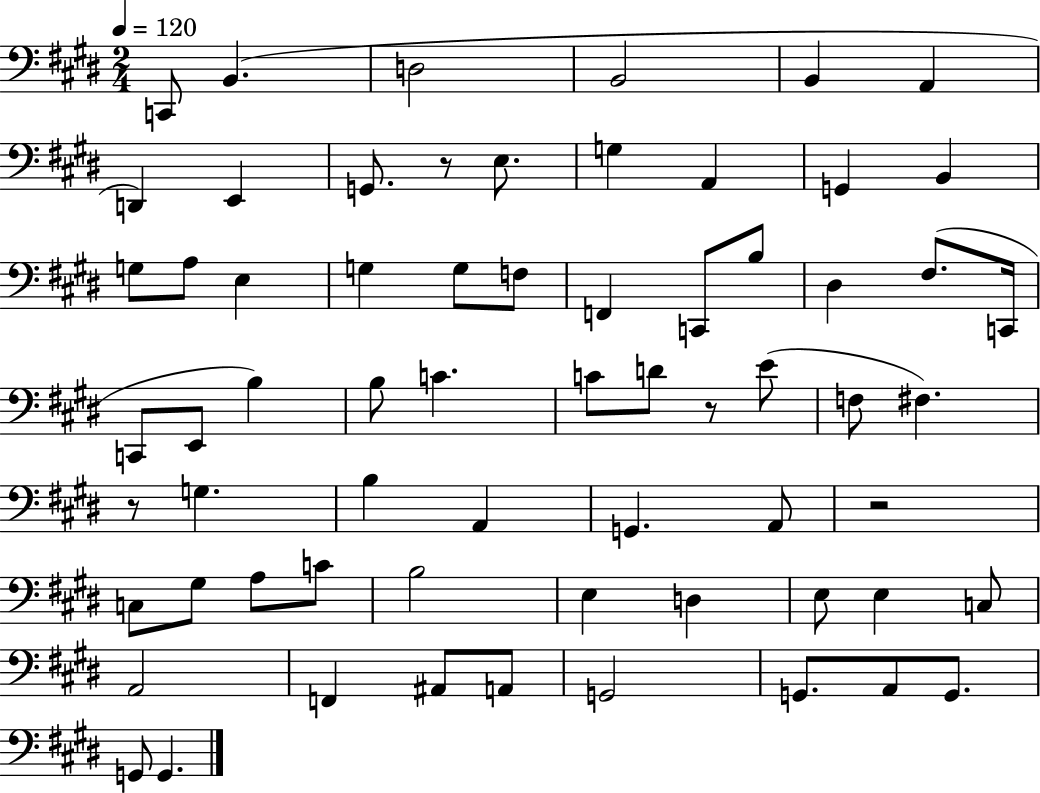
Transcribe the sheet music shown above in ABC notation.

X:1
T:
M:2/4
L:1/8
Q:1/4=120
K:E clef=bass
=C,, (B,,3 | =D,4 | B,,4 | B,,2 A,,2 |
=D,,2) E,,2 | =G,,3/2 z E,3/2 | =G,2 A,,2 | =G,,2 B,,2 |
=G, A, E,2 | =G,2 =G, =F, | =F,,2 =C,, B, | D,2 (F,3/2 =C,,/2 |
=C,, E,, B,2) | B, =C3 | =C =D z (E | =F, ^F,3) |
z =G,3 | B,2 A,,2 | =G,,3 A,, | z4 |
=C, G, A, =C | B,4 | E,2 =D,2 | E, E,2 =C, |
A,,4 | =F,,2 ^A,, =A,, | =G,,4 | =G,,3/2 A,, =G,,3/2 |
=G,, =G,,3 |]